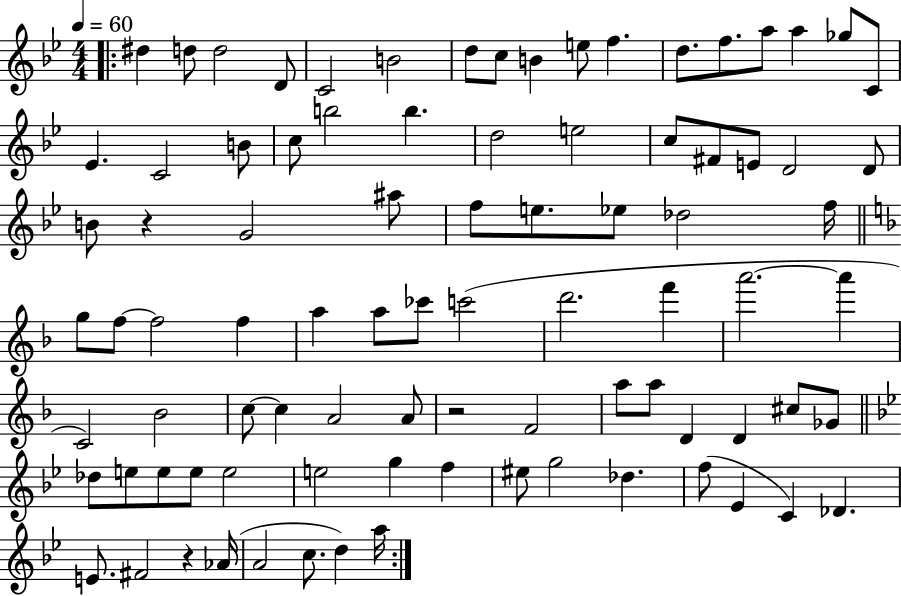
D#5/q D5/e D5/h D4/e C4/h B4/h D5/e C5/e B4/q E5/e F5/q. D5/e. F5/e. A5/e A5/q Gb5/e C4/e Eb4/q. C4/h B4/e C5/e B5/h B5/q. D5/h E5/h C5/e F#4/e E4/e D4/h D4/e B4/e R/q G4/h A#5/e F5/e E5/e. Eb5/e Db5/h F5/s G5/e F5/e F5/h F5/q A5/q A5/e Cb6/e C6/h D6/h. F6/q A6/h. A6/q C4/h Bb4/h C5/e C5/q A4/h A4/e R/h F4/h A5/e A5/e D4/q D4/q C#5/e Gb4/e Db5/e E5/e E5/e E5/e E5/h E5/h G5/q F5/q E#5/e G5/h Db5/q. F5/e Eb4/q C4/q Db4/q. E4/e. F#4/h R/q Ab4/s A4/h C5/e. D5/q A5/s